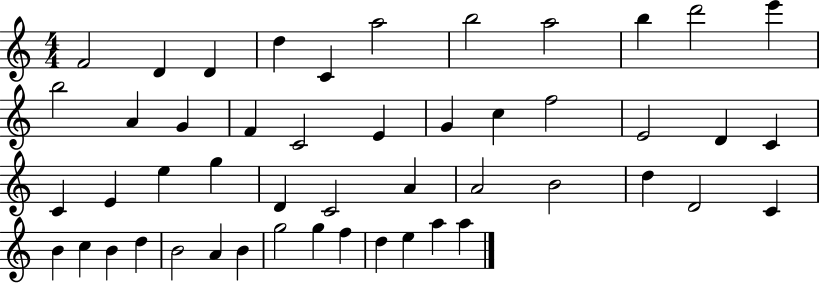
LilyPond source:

{
  \clef treble
  \numericTimeSignature
  \time 4/4
  \key c \major
  f'2 d'4 d'4 | d''4 c'4 a''2 | b''2 a''2 | b''4 d'''2 e'''4 | \break b''2 a'4 g'4 | f'4 c'2 e'4 | g'4 c''4 f''2 | e'2 d'4 c'4 | \break c'4 e'4 e''4 g''4 | d'4 c'2 a'4 | a'2 b'2 | d''4 d'2 c'4 | \break b'4 c''4 b'4 d''4 | b'2 a'4 b'4 | g''2 g''4 f''4 | d''4 e''4 a''4 a''4 | \break \bar "|."
}